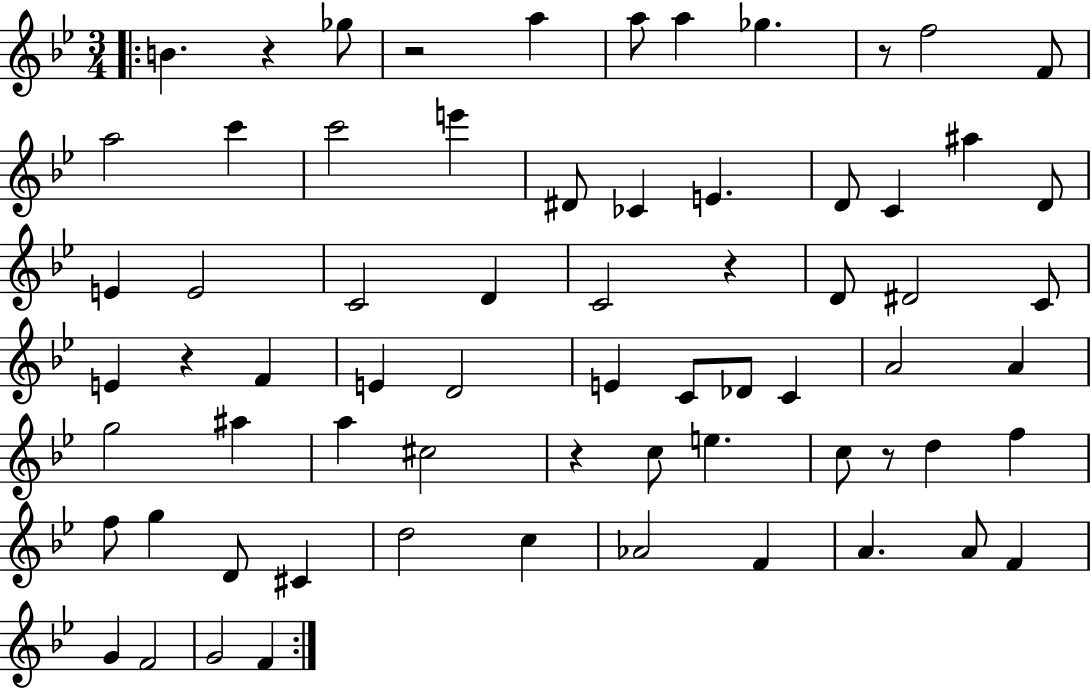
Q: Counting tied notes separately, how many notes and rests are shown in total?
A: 68